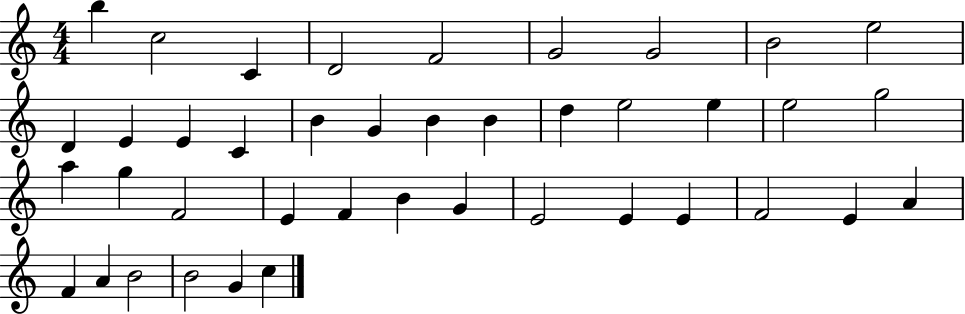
X:1
T:
M:4/4
L:1/8
K:C
b2 c4 C2 | D4 F4 | G4 G4 | B4 e4 |
D2 E2 E2 C2 | B2 G2 B2 B2 | d2 e4 e2 | e4 g4 |
a2 g2 F4 | E2 F2 B2 G2 | E4 E2 E2 | F4 E2 A2 |
F2 A2 B4 | B4 G2 c2 |]